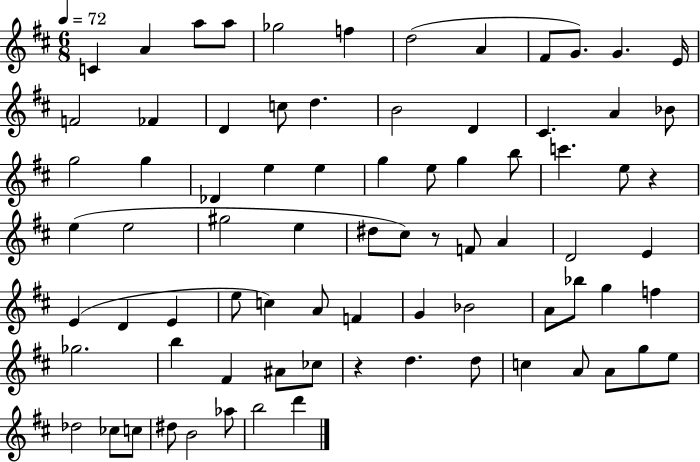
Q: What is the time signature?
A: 6/8